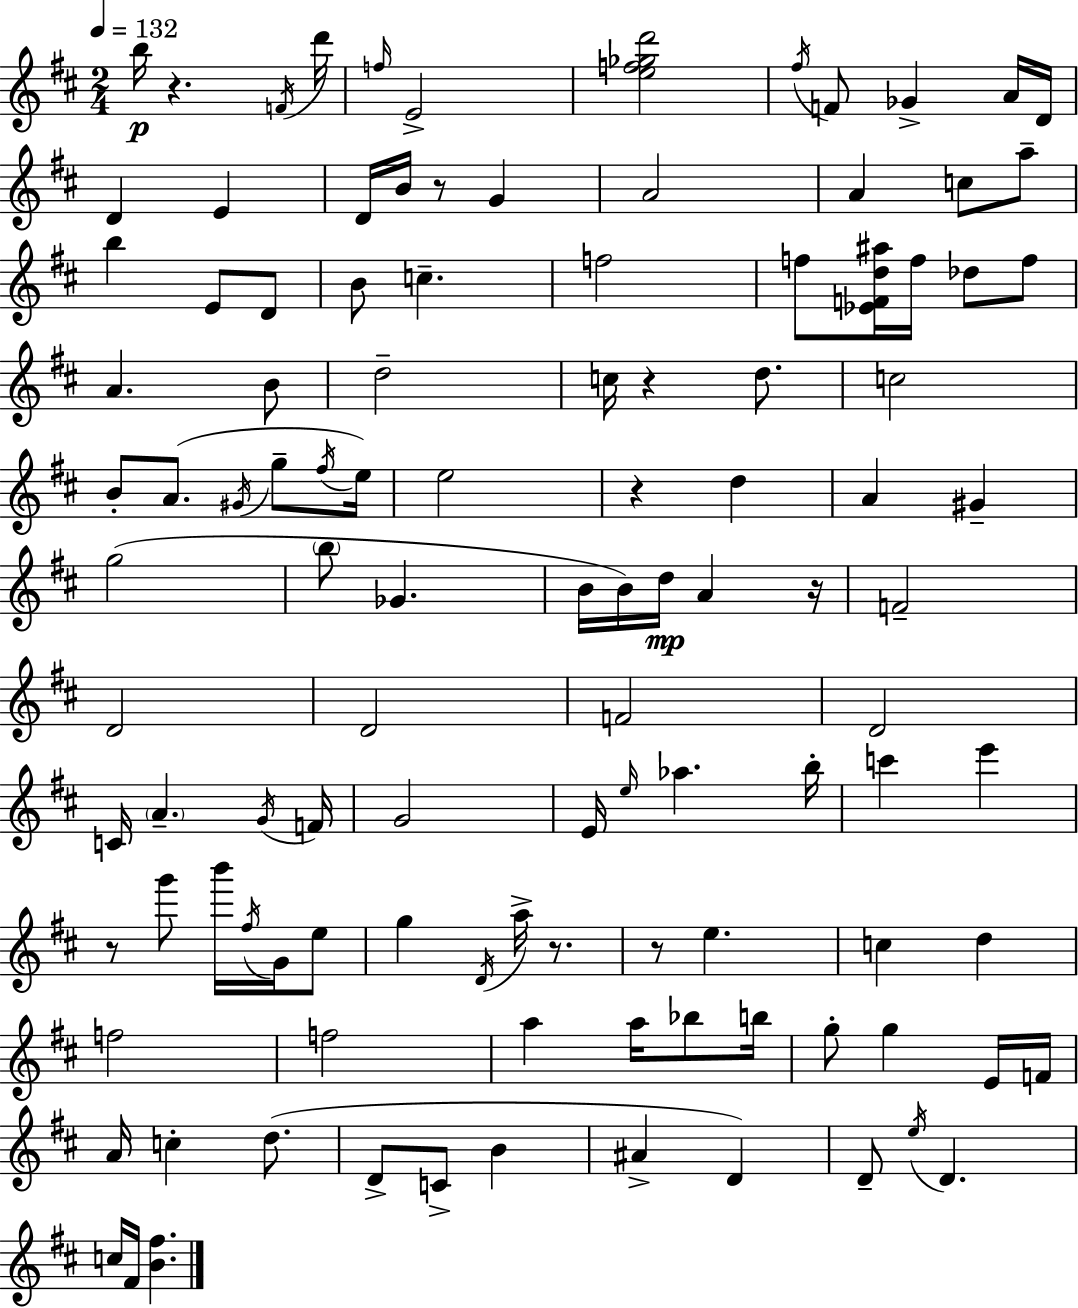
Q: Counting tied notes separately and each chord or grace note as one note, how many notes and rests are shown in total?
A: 113